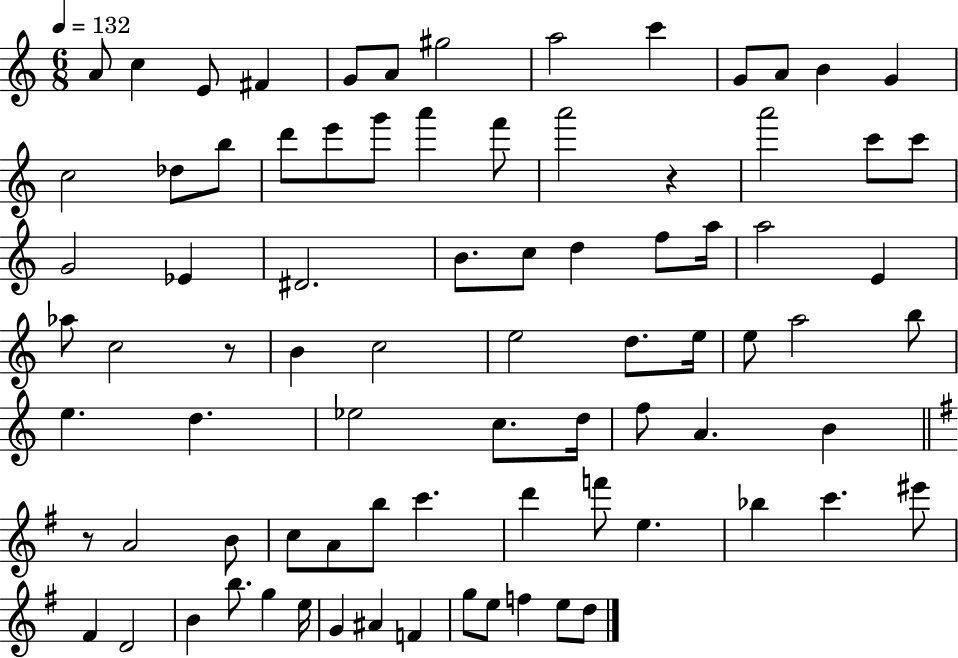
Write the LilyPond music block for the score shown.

{
  \clef treble
  \numericTimeSignature
  \time 6/8
  \key c \major
  \tempo 4 = 132
  a'8 c''4 e'8 fis'4 | g'8 a'8 gis''2 | a''2 c'''4 | g'8 a'8 b'4 g'4 | \break c''2 des''8 b''8 | d'''8 e'''8 g'''8 a'''4 f'''8 | a'''2 r4 | a'''2 c'''8 c'''8 | \break g'2 ees'4 | dis'2. | b'8. c''8 d''4 f''8 a''16 | a''2 e'4 | \break aes''8 c''2 r8 | b'4 c''2 | e''2 d''8. e''16 | e''8 a''2 b''8 | \break e''4. d''4. | ees''2 c''8. d''16 | f''8 a'4. b'4 | \bar "||" \break \key e \minor r8 a'2 b'8 | c''8 a'8 b''8 c'''4. | d'''4 f'''8 e''4. | bes''4 c'''4. eis'''8 | \break fis'4 d'2 | b'4 b''8. g''4 e''16 | g'4 ais'4 f'4 | g''8 e''8 f''4 e''8 d''8 | \break \bar "|."
}